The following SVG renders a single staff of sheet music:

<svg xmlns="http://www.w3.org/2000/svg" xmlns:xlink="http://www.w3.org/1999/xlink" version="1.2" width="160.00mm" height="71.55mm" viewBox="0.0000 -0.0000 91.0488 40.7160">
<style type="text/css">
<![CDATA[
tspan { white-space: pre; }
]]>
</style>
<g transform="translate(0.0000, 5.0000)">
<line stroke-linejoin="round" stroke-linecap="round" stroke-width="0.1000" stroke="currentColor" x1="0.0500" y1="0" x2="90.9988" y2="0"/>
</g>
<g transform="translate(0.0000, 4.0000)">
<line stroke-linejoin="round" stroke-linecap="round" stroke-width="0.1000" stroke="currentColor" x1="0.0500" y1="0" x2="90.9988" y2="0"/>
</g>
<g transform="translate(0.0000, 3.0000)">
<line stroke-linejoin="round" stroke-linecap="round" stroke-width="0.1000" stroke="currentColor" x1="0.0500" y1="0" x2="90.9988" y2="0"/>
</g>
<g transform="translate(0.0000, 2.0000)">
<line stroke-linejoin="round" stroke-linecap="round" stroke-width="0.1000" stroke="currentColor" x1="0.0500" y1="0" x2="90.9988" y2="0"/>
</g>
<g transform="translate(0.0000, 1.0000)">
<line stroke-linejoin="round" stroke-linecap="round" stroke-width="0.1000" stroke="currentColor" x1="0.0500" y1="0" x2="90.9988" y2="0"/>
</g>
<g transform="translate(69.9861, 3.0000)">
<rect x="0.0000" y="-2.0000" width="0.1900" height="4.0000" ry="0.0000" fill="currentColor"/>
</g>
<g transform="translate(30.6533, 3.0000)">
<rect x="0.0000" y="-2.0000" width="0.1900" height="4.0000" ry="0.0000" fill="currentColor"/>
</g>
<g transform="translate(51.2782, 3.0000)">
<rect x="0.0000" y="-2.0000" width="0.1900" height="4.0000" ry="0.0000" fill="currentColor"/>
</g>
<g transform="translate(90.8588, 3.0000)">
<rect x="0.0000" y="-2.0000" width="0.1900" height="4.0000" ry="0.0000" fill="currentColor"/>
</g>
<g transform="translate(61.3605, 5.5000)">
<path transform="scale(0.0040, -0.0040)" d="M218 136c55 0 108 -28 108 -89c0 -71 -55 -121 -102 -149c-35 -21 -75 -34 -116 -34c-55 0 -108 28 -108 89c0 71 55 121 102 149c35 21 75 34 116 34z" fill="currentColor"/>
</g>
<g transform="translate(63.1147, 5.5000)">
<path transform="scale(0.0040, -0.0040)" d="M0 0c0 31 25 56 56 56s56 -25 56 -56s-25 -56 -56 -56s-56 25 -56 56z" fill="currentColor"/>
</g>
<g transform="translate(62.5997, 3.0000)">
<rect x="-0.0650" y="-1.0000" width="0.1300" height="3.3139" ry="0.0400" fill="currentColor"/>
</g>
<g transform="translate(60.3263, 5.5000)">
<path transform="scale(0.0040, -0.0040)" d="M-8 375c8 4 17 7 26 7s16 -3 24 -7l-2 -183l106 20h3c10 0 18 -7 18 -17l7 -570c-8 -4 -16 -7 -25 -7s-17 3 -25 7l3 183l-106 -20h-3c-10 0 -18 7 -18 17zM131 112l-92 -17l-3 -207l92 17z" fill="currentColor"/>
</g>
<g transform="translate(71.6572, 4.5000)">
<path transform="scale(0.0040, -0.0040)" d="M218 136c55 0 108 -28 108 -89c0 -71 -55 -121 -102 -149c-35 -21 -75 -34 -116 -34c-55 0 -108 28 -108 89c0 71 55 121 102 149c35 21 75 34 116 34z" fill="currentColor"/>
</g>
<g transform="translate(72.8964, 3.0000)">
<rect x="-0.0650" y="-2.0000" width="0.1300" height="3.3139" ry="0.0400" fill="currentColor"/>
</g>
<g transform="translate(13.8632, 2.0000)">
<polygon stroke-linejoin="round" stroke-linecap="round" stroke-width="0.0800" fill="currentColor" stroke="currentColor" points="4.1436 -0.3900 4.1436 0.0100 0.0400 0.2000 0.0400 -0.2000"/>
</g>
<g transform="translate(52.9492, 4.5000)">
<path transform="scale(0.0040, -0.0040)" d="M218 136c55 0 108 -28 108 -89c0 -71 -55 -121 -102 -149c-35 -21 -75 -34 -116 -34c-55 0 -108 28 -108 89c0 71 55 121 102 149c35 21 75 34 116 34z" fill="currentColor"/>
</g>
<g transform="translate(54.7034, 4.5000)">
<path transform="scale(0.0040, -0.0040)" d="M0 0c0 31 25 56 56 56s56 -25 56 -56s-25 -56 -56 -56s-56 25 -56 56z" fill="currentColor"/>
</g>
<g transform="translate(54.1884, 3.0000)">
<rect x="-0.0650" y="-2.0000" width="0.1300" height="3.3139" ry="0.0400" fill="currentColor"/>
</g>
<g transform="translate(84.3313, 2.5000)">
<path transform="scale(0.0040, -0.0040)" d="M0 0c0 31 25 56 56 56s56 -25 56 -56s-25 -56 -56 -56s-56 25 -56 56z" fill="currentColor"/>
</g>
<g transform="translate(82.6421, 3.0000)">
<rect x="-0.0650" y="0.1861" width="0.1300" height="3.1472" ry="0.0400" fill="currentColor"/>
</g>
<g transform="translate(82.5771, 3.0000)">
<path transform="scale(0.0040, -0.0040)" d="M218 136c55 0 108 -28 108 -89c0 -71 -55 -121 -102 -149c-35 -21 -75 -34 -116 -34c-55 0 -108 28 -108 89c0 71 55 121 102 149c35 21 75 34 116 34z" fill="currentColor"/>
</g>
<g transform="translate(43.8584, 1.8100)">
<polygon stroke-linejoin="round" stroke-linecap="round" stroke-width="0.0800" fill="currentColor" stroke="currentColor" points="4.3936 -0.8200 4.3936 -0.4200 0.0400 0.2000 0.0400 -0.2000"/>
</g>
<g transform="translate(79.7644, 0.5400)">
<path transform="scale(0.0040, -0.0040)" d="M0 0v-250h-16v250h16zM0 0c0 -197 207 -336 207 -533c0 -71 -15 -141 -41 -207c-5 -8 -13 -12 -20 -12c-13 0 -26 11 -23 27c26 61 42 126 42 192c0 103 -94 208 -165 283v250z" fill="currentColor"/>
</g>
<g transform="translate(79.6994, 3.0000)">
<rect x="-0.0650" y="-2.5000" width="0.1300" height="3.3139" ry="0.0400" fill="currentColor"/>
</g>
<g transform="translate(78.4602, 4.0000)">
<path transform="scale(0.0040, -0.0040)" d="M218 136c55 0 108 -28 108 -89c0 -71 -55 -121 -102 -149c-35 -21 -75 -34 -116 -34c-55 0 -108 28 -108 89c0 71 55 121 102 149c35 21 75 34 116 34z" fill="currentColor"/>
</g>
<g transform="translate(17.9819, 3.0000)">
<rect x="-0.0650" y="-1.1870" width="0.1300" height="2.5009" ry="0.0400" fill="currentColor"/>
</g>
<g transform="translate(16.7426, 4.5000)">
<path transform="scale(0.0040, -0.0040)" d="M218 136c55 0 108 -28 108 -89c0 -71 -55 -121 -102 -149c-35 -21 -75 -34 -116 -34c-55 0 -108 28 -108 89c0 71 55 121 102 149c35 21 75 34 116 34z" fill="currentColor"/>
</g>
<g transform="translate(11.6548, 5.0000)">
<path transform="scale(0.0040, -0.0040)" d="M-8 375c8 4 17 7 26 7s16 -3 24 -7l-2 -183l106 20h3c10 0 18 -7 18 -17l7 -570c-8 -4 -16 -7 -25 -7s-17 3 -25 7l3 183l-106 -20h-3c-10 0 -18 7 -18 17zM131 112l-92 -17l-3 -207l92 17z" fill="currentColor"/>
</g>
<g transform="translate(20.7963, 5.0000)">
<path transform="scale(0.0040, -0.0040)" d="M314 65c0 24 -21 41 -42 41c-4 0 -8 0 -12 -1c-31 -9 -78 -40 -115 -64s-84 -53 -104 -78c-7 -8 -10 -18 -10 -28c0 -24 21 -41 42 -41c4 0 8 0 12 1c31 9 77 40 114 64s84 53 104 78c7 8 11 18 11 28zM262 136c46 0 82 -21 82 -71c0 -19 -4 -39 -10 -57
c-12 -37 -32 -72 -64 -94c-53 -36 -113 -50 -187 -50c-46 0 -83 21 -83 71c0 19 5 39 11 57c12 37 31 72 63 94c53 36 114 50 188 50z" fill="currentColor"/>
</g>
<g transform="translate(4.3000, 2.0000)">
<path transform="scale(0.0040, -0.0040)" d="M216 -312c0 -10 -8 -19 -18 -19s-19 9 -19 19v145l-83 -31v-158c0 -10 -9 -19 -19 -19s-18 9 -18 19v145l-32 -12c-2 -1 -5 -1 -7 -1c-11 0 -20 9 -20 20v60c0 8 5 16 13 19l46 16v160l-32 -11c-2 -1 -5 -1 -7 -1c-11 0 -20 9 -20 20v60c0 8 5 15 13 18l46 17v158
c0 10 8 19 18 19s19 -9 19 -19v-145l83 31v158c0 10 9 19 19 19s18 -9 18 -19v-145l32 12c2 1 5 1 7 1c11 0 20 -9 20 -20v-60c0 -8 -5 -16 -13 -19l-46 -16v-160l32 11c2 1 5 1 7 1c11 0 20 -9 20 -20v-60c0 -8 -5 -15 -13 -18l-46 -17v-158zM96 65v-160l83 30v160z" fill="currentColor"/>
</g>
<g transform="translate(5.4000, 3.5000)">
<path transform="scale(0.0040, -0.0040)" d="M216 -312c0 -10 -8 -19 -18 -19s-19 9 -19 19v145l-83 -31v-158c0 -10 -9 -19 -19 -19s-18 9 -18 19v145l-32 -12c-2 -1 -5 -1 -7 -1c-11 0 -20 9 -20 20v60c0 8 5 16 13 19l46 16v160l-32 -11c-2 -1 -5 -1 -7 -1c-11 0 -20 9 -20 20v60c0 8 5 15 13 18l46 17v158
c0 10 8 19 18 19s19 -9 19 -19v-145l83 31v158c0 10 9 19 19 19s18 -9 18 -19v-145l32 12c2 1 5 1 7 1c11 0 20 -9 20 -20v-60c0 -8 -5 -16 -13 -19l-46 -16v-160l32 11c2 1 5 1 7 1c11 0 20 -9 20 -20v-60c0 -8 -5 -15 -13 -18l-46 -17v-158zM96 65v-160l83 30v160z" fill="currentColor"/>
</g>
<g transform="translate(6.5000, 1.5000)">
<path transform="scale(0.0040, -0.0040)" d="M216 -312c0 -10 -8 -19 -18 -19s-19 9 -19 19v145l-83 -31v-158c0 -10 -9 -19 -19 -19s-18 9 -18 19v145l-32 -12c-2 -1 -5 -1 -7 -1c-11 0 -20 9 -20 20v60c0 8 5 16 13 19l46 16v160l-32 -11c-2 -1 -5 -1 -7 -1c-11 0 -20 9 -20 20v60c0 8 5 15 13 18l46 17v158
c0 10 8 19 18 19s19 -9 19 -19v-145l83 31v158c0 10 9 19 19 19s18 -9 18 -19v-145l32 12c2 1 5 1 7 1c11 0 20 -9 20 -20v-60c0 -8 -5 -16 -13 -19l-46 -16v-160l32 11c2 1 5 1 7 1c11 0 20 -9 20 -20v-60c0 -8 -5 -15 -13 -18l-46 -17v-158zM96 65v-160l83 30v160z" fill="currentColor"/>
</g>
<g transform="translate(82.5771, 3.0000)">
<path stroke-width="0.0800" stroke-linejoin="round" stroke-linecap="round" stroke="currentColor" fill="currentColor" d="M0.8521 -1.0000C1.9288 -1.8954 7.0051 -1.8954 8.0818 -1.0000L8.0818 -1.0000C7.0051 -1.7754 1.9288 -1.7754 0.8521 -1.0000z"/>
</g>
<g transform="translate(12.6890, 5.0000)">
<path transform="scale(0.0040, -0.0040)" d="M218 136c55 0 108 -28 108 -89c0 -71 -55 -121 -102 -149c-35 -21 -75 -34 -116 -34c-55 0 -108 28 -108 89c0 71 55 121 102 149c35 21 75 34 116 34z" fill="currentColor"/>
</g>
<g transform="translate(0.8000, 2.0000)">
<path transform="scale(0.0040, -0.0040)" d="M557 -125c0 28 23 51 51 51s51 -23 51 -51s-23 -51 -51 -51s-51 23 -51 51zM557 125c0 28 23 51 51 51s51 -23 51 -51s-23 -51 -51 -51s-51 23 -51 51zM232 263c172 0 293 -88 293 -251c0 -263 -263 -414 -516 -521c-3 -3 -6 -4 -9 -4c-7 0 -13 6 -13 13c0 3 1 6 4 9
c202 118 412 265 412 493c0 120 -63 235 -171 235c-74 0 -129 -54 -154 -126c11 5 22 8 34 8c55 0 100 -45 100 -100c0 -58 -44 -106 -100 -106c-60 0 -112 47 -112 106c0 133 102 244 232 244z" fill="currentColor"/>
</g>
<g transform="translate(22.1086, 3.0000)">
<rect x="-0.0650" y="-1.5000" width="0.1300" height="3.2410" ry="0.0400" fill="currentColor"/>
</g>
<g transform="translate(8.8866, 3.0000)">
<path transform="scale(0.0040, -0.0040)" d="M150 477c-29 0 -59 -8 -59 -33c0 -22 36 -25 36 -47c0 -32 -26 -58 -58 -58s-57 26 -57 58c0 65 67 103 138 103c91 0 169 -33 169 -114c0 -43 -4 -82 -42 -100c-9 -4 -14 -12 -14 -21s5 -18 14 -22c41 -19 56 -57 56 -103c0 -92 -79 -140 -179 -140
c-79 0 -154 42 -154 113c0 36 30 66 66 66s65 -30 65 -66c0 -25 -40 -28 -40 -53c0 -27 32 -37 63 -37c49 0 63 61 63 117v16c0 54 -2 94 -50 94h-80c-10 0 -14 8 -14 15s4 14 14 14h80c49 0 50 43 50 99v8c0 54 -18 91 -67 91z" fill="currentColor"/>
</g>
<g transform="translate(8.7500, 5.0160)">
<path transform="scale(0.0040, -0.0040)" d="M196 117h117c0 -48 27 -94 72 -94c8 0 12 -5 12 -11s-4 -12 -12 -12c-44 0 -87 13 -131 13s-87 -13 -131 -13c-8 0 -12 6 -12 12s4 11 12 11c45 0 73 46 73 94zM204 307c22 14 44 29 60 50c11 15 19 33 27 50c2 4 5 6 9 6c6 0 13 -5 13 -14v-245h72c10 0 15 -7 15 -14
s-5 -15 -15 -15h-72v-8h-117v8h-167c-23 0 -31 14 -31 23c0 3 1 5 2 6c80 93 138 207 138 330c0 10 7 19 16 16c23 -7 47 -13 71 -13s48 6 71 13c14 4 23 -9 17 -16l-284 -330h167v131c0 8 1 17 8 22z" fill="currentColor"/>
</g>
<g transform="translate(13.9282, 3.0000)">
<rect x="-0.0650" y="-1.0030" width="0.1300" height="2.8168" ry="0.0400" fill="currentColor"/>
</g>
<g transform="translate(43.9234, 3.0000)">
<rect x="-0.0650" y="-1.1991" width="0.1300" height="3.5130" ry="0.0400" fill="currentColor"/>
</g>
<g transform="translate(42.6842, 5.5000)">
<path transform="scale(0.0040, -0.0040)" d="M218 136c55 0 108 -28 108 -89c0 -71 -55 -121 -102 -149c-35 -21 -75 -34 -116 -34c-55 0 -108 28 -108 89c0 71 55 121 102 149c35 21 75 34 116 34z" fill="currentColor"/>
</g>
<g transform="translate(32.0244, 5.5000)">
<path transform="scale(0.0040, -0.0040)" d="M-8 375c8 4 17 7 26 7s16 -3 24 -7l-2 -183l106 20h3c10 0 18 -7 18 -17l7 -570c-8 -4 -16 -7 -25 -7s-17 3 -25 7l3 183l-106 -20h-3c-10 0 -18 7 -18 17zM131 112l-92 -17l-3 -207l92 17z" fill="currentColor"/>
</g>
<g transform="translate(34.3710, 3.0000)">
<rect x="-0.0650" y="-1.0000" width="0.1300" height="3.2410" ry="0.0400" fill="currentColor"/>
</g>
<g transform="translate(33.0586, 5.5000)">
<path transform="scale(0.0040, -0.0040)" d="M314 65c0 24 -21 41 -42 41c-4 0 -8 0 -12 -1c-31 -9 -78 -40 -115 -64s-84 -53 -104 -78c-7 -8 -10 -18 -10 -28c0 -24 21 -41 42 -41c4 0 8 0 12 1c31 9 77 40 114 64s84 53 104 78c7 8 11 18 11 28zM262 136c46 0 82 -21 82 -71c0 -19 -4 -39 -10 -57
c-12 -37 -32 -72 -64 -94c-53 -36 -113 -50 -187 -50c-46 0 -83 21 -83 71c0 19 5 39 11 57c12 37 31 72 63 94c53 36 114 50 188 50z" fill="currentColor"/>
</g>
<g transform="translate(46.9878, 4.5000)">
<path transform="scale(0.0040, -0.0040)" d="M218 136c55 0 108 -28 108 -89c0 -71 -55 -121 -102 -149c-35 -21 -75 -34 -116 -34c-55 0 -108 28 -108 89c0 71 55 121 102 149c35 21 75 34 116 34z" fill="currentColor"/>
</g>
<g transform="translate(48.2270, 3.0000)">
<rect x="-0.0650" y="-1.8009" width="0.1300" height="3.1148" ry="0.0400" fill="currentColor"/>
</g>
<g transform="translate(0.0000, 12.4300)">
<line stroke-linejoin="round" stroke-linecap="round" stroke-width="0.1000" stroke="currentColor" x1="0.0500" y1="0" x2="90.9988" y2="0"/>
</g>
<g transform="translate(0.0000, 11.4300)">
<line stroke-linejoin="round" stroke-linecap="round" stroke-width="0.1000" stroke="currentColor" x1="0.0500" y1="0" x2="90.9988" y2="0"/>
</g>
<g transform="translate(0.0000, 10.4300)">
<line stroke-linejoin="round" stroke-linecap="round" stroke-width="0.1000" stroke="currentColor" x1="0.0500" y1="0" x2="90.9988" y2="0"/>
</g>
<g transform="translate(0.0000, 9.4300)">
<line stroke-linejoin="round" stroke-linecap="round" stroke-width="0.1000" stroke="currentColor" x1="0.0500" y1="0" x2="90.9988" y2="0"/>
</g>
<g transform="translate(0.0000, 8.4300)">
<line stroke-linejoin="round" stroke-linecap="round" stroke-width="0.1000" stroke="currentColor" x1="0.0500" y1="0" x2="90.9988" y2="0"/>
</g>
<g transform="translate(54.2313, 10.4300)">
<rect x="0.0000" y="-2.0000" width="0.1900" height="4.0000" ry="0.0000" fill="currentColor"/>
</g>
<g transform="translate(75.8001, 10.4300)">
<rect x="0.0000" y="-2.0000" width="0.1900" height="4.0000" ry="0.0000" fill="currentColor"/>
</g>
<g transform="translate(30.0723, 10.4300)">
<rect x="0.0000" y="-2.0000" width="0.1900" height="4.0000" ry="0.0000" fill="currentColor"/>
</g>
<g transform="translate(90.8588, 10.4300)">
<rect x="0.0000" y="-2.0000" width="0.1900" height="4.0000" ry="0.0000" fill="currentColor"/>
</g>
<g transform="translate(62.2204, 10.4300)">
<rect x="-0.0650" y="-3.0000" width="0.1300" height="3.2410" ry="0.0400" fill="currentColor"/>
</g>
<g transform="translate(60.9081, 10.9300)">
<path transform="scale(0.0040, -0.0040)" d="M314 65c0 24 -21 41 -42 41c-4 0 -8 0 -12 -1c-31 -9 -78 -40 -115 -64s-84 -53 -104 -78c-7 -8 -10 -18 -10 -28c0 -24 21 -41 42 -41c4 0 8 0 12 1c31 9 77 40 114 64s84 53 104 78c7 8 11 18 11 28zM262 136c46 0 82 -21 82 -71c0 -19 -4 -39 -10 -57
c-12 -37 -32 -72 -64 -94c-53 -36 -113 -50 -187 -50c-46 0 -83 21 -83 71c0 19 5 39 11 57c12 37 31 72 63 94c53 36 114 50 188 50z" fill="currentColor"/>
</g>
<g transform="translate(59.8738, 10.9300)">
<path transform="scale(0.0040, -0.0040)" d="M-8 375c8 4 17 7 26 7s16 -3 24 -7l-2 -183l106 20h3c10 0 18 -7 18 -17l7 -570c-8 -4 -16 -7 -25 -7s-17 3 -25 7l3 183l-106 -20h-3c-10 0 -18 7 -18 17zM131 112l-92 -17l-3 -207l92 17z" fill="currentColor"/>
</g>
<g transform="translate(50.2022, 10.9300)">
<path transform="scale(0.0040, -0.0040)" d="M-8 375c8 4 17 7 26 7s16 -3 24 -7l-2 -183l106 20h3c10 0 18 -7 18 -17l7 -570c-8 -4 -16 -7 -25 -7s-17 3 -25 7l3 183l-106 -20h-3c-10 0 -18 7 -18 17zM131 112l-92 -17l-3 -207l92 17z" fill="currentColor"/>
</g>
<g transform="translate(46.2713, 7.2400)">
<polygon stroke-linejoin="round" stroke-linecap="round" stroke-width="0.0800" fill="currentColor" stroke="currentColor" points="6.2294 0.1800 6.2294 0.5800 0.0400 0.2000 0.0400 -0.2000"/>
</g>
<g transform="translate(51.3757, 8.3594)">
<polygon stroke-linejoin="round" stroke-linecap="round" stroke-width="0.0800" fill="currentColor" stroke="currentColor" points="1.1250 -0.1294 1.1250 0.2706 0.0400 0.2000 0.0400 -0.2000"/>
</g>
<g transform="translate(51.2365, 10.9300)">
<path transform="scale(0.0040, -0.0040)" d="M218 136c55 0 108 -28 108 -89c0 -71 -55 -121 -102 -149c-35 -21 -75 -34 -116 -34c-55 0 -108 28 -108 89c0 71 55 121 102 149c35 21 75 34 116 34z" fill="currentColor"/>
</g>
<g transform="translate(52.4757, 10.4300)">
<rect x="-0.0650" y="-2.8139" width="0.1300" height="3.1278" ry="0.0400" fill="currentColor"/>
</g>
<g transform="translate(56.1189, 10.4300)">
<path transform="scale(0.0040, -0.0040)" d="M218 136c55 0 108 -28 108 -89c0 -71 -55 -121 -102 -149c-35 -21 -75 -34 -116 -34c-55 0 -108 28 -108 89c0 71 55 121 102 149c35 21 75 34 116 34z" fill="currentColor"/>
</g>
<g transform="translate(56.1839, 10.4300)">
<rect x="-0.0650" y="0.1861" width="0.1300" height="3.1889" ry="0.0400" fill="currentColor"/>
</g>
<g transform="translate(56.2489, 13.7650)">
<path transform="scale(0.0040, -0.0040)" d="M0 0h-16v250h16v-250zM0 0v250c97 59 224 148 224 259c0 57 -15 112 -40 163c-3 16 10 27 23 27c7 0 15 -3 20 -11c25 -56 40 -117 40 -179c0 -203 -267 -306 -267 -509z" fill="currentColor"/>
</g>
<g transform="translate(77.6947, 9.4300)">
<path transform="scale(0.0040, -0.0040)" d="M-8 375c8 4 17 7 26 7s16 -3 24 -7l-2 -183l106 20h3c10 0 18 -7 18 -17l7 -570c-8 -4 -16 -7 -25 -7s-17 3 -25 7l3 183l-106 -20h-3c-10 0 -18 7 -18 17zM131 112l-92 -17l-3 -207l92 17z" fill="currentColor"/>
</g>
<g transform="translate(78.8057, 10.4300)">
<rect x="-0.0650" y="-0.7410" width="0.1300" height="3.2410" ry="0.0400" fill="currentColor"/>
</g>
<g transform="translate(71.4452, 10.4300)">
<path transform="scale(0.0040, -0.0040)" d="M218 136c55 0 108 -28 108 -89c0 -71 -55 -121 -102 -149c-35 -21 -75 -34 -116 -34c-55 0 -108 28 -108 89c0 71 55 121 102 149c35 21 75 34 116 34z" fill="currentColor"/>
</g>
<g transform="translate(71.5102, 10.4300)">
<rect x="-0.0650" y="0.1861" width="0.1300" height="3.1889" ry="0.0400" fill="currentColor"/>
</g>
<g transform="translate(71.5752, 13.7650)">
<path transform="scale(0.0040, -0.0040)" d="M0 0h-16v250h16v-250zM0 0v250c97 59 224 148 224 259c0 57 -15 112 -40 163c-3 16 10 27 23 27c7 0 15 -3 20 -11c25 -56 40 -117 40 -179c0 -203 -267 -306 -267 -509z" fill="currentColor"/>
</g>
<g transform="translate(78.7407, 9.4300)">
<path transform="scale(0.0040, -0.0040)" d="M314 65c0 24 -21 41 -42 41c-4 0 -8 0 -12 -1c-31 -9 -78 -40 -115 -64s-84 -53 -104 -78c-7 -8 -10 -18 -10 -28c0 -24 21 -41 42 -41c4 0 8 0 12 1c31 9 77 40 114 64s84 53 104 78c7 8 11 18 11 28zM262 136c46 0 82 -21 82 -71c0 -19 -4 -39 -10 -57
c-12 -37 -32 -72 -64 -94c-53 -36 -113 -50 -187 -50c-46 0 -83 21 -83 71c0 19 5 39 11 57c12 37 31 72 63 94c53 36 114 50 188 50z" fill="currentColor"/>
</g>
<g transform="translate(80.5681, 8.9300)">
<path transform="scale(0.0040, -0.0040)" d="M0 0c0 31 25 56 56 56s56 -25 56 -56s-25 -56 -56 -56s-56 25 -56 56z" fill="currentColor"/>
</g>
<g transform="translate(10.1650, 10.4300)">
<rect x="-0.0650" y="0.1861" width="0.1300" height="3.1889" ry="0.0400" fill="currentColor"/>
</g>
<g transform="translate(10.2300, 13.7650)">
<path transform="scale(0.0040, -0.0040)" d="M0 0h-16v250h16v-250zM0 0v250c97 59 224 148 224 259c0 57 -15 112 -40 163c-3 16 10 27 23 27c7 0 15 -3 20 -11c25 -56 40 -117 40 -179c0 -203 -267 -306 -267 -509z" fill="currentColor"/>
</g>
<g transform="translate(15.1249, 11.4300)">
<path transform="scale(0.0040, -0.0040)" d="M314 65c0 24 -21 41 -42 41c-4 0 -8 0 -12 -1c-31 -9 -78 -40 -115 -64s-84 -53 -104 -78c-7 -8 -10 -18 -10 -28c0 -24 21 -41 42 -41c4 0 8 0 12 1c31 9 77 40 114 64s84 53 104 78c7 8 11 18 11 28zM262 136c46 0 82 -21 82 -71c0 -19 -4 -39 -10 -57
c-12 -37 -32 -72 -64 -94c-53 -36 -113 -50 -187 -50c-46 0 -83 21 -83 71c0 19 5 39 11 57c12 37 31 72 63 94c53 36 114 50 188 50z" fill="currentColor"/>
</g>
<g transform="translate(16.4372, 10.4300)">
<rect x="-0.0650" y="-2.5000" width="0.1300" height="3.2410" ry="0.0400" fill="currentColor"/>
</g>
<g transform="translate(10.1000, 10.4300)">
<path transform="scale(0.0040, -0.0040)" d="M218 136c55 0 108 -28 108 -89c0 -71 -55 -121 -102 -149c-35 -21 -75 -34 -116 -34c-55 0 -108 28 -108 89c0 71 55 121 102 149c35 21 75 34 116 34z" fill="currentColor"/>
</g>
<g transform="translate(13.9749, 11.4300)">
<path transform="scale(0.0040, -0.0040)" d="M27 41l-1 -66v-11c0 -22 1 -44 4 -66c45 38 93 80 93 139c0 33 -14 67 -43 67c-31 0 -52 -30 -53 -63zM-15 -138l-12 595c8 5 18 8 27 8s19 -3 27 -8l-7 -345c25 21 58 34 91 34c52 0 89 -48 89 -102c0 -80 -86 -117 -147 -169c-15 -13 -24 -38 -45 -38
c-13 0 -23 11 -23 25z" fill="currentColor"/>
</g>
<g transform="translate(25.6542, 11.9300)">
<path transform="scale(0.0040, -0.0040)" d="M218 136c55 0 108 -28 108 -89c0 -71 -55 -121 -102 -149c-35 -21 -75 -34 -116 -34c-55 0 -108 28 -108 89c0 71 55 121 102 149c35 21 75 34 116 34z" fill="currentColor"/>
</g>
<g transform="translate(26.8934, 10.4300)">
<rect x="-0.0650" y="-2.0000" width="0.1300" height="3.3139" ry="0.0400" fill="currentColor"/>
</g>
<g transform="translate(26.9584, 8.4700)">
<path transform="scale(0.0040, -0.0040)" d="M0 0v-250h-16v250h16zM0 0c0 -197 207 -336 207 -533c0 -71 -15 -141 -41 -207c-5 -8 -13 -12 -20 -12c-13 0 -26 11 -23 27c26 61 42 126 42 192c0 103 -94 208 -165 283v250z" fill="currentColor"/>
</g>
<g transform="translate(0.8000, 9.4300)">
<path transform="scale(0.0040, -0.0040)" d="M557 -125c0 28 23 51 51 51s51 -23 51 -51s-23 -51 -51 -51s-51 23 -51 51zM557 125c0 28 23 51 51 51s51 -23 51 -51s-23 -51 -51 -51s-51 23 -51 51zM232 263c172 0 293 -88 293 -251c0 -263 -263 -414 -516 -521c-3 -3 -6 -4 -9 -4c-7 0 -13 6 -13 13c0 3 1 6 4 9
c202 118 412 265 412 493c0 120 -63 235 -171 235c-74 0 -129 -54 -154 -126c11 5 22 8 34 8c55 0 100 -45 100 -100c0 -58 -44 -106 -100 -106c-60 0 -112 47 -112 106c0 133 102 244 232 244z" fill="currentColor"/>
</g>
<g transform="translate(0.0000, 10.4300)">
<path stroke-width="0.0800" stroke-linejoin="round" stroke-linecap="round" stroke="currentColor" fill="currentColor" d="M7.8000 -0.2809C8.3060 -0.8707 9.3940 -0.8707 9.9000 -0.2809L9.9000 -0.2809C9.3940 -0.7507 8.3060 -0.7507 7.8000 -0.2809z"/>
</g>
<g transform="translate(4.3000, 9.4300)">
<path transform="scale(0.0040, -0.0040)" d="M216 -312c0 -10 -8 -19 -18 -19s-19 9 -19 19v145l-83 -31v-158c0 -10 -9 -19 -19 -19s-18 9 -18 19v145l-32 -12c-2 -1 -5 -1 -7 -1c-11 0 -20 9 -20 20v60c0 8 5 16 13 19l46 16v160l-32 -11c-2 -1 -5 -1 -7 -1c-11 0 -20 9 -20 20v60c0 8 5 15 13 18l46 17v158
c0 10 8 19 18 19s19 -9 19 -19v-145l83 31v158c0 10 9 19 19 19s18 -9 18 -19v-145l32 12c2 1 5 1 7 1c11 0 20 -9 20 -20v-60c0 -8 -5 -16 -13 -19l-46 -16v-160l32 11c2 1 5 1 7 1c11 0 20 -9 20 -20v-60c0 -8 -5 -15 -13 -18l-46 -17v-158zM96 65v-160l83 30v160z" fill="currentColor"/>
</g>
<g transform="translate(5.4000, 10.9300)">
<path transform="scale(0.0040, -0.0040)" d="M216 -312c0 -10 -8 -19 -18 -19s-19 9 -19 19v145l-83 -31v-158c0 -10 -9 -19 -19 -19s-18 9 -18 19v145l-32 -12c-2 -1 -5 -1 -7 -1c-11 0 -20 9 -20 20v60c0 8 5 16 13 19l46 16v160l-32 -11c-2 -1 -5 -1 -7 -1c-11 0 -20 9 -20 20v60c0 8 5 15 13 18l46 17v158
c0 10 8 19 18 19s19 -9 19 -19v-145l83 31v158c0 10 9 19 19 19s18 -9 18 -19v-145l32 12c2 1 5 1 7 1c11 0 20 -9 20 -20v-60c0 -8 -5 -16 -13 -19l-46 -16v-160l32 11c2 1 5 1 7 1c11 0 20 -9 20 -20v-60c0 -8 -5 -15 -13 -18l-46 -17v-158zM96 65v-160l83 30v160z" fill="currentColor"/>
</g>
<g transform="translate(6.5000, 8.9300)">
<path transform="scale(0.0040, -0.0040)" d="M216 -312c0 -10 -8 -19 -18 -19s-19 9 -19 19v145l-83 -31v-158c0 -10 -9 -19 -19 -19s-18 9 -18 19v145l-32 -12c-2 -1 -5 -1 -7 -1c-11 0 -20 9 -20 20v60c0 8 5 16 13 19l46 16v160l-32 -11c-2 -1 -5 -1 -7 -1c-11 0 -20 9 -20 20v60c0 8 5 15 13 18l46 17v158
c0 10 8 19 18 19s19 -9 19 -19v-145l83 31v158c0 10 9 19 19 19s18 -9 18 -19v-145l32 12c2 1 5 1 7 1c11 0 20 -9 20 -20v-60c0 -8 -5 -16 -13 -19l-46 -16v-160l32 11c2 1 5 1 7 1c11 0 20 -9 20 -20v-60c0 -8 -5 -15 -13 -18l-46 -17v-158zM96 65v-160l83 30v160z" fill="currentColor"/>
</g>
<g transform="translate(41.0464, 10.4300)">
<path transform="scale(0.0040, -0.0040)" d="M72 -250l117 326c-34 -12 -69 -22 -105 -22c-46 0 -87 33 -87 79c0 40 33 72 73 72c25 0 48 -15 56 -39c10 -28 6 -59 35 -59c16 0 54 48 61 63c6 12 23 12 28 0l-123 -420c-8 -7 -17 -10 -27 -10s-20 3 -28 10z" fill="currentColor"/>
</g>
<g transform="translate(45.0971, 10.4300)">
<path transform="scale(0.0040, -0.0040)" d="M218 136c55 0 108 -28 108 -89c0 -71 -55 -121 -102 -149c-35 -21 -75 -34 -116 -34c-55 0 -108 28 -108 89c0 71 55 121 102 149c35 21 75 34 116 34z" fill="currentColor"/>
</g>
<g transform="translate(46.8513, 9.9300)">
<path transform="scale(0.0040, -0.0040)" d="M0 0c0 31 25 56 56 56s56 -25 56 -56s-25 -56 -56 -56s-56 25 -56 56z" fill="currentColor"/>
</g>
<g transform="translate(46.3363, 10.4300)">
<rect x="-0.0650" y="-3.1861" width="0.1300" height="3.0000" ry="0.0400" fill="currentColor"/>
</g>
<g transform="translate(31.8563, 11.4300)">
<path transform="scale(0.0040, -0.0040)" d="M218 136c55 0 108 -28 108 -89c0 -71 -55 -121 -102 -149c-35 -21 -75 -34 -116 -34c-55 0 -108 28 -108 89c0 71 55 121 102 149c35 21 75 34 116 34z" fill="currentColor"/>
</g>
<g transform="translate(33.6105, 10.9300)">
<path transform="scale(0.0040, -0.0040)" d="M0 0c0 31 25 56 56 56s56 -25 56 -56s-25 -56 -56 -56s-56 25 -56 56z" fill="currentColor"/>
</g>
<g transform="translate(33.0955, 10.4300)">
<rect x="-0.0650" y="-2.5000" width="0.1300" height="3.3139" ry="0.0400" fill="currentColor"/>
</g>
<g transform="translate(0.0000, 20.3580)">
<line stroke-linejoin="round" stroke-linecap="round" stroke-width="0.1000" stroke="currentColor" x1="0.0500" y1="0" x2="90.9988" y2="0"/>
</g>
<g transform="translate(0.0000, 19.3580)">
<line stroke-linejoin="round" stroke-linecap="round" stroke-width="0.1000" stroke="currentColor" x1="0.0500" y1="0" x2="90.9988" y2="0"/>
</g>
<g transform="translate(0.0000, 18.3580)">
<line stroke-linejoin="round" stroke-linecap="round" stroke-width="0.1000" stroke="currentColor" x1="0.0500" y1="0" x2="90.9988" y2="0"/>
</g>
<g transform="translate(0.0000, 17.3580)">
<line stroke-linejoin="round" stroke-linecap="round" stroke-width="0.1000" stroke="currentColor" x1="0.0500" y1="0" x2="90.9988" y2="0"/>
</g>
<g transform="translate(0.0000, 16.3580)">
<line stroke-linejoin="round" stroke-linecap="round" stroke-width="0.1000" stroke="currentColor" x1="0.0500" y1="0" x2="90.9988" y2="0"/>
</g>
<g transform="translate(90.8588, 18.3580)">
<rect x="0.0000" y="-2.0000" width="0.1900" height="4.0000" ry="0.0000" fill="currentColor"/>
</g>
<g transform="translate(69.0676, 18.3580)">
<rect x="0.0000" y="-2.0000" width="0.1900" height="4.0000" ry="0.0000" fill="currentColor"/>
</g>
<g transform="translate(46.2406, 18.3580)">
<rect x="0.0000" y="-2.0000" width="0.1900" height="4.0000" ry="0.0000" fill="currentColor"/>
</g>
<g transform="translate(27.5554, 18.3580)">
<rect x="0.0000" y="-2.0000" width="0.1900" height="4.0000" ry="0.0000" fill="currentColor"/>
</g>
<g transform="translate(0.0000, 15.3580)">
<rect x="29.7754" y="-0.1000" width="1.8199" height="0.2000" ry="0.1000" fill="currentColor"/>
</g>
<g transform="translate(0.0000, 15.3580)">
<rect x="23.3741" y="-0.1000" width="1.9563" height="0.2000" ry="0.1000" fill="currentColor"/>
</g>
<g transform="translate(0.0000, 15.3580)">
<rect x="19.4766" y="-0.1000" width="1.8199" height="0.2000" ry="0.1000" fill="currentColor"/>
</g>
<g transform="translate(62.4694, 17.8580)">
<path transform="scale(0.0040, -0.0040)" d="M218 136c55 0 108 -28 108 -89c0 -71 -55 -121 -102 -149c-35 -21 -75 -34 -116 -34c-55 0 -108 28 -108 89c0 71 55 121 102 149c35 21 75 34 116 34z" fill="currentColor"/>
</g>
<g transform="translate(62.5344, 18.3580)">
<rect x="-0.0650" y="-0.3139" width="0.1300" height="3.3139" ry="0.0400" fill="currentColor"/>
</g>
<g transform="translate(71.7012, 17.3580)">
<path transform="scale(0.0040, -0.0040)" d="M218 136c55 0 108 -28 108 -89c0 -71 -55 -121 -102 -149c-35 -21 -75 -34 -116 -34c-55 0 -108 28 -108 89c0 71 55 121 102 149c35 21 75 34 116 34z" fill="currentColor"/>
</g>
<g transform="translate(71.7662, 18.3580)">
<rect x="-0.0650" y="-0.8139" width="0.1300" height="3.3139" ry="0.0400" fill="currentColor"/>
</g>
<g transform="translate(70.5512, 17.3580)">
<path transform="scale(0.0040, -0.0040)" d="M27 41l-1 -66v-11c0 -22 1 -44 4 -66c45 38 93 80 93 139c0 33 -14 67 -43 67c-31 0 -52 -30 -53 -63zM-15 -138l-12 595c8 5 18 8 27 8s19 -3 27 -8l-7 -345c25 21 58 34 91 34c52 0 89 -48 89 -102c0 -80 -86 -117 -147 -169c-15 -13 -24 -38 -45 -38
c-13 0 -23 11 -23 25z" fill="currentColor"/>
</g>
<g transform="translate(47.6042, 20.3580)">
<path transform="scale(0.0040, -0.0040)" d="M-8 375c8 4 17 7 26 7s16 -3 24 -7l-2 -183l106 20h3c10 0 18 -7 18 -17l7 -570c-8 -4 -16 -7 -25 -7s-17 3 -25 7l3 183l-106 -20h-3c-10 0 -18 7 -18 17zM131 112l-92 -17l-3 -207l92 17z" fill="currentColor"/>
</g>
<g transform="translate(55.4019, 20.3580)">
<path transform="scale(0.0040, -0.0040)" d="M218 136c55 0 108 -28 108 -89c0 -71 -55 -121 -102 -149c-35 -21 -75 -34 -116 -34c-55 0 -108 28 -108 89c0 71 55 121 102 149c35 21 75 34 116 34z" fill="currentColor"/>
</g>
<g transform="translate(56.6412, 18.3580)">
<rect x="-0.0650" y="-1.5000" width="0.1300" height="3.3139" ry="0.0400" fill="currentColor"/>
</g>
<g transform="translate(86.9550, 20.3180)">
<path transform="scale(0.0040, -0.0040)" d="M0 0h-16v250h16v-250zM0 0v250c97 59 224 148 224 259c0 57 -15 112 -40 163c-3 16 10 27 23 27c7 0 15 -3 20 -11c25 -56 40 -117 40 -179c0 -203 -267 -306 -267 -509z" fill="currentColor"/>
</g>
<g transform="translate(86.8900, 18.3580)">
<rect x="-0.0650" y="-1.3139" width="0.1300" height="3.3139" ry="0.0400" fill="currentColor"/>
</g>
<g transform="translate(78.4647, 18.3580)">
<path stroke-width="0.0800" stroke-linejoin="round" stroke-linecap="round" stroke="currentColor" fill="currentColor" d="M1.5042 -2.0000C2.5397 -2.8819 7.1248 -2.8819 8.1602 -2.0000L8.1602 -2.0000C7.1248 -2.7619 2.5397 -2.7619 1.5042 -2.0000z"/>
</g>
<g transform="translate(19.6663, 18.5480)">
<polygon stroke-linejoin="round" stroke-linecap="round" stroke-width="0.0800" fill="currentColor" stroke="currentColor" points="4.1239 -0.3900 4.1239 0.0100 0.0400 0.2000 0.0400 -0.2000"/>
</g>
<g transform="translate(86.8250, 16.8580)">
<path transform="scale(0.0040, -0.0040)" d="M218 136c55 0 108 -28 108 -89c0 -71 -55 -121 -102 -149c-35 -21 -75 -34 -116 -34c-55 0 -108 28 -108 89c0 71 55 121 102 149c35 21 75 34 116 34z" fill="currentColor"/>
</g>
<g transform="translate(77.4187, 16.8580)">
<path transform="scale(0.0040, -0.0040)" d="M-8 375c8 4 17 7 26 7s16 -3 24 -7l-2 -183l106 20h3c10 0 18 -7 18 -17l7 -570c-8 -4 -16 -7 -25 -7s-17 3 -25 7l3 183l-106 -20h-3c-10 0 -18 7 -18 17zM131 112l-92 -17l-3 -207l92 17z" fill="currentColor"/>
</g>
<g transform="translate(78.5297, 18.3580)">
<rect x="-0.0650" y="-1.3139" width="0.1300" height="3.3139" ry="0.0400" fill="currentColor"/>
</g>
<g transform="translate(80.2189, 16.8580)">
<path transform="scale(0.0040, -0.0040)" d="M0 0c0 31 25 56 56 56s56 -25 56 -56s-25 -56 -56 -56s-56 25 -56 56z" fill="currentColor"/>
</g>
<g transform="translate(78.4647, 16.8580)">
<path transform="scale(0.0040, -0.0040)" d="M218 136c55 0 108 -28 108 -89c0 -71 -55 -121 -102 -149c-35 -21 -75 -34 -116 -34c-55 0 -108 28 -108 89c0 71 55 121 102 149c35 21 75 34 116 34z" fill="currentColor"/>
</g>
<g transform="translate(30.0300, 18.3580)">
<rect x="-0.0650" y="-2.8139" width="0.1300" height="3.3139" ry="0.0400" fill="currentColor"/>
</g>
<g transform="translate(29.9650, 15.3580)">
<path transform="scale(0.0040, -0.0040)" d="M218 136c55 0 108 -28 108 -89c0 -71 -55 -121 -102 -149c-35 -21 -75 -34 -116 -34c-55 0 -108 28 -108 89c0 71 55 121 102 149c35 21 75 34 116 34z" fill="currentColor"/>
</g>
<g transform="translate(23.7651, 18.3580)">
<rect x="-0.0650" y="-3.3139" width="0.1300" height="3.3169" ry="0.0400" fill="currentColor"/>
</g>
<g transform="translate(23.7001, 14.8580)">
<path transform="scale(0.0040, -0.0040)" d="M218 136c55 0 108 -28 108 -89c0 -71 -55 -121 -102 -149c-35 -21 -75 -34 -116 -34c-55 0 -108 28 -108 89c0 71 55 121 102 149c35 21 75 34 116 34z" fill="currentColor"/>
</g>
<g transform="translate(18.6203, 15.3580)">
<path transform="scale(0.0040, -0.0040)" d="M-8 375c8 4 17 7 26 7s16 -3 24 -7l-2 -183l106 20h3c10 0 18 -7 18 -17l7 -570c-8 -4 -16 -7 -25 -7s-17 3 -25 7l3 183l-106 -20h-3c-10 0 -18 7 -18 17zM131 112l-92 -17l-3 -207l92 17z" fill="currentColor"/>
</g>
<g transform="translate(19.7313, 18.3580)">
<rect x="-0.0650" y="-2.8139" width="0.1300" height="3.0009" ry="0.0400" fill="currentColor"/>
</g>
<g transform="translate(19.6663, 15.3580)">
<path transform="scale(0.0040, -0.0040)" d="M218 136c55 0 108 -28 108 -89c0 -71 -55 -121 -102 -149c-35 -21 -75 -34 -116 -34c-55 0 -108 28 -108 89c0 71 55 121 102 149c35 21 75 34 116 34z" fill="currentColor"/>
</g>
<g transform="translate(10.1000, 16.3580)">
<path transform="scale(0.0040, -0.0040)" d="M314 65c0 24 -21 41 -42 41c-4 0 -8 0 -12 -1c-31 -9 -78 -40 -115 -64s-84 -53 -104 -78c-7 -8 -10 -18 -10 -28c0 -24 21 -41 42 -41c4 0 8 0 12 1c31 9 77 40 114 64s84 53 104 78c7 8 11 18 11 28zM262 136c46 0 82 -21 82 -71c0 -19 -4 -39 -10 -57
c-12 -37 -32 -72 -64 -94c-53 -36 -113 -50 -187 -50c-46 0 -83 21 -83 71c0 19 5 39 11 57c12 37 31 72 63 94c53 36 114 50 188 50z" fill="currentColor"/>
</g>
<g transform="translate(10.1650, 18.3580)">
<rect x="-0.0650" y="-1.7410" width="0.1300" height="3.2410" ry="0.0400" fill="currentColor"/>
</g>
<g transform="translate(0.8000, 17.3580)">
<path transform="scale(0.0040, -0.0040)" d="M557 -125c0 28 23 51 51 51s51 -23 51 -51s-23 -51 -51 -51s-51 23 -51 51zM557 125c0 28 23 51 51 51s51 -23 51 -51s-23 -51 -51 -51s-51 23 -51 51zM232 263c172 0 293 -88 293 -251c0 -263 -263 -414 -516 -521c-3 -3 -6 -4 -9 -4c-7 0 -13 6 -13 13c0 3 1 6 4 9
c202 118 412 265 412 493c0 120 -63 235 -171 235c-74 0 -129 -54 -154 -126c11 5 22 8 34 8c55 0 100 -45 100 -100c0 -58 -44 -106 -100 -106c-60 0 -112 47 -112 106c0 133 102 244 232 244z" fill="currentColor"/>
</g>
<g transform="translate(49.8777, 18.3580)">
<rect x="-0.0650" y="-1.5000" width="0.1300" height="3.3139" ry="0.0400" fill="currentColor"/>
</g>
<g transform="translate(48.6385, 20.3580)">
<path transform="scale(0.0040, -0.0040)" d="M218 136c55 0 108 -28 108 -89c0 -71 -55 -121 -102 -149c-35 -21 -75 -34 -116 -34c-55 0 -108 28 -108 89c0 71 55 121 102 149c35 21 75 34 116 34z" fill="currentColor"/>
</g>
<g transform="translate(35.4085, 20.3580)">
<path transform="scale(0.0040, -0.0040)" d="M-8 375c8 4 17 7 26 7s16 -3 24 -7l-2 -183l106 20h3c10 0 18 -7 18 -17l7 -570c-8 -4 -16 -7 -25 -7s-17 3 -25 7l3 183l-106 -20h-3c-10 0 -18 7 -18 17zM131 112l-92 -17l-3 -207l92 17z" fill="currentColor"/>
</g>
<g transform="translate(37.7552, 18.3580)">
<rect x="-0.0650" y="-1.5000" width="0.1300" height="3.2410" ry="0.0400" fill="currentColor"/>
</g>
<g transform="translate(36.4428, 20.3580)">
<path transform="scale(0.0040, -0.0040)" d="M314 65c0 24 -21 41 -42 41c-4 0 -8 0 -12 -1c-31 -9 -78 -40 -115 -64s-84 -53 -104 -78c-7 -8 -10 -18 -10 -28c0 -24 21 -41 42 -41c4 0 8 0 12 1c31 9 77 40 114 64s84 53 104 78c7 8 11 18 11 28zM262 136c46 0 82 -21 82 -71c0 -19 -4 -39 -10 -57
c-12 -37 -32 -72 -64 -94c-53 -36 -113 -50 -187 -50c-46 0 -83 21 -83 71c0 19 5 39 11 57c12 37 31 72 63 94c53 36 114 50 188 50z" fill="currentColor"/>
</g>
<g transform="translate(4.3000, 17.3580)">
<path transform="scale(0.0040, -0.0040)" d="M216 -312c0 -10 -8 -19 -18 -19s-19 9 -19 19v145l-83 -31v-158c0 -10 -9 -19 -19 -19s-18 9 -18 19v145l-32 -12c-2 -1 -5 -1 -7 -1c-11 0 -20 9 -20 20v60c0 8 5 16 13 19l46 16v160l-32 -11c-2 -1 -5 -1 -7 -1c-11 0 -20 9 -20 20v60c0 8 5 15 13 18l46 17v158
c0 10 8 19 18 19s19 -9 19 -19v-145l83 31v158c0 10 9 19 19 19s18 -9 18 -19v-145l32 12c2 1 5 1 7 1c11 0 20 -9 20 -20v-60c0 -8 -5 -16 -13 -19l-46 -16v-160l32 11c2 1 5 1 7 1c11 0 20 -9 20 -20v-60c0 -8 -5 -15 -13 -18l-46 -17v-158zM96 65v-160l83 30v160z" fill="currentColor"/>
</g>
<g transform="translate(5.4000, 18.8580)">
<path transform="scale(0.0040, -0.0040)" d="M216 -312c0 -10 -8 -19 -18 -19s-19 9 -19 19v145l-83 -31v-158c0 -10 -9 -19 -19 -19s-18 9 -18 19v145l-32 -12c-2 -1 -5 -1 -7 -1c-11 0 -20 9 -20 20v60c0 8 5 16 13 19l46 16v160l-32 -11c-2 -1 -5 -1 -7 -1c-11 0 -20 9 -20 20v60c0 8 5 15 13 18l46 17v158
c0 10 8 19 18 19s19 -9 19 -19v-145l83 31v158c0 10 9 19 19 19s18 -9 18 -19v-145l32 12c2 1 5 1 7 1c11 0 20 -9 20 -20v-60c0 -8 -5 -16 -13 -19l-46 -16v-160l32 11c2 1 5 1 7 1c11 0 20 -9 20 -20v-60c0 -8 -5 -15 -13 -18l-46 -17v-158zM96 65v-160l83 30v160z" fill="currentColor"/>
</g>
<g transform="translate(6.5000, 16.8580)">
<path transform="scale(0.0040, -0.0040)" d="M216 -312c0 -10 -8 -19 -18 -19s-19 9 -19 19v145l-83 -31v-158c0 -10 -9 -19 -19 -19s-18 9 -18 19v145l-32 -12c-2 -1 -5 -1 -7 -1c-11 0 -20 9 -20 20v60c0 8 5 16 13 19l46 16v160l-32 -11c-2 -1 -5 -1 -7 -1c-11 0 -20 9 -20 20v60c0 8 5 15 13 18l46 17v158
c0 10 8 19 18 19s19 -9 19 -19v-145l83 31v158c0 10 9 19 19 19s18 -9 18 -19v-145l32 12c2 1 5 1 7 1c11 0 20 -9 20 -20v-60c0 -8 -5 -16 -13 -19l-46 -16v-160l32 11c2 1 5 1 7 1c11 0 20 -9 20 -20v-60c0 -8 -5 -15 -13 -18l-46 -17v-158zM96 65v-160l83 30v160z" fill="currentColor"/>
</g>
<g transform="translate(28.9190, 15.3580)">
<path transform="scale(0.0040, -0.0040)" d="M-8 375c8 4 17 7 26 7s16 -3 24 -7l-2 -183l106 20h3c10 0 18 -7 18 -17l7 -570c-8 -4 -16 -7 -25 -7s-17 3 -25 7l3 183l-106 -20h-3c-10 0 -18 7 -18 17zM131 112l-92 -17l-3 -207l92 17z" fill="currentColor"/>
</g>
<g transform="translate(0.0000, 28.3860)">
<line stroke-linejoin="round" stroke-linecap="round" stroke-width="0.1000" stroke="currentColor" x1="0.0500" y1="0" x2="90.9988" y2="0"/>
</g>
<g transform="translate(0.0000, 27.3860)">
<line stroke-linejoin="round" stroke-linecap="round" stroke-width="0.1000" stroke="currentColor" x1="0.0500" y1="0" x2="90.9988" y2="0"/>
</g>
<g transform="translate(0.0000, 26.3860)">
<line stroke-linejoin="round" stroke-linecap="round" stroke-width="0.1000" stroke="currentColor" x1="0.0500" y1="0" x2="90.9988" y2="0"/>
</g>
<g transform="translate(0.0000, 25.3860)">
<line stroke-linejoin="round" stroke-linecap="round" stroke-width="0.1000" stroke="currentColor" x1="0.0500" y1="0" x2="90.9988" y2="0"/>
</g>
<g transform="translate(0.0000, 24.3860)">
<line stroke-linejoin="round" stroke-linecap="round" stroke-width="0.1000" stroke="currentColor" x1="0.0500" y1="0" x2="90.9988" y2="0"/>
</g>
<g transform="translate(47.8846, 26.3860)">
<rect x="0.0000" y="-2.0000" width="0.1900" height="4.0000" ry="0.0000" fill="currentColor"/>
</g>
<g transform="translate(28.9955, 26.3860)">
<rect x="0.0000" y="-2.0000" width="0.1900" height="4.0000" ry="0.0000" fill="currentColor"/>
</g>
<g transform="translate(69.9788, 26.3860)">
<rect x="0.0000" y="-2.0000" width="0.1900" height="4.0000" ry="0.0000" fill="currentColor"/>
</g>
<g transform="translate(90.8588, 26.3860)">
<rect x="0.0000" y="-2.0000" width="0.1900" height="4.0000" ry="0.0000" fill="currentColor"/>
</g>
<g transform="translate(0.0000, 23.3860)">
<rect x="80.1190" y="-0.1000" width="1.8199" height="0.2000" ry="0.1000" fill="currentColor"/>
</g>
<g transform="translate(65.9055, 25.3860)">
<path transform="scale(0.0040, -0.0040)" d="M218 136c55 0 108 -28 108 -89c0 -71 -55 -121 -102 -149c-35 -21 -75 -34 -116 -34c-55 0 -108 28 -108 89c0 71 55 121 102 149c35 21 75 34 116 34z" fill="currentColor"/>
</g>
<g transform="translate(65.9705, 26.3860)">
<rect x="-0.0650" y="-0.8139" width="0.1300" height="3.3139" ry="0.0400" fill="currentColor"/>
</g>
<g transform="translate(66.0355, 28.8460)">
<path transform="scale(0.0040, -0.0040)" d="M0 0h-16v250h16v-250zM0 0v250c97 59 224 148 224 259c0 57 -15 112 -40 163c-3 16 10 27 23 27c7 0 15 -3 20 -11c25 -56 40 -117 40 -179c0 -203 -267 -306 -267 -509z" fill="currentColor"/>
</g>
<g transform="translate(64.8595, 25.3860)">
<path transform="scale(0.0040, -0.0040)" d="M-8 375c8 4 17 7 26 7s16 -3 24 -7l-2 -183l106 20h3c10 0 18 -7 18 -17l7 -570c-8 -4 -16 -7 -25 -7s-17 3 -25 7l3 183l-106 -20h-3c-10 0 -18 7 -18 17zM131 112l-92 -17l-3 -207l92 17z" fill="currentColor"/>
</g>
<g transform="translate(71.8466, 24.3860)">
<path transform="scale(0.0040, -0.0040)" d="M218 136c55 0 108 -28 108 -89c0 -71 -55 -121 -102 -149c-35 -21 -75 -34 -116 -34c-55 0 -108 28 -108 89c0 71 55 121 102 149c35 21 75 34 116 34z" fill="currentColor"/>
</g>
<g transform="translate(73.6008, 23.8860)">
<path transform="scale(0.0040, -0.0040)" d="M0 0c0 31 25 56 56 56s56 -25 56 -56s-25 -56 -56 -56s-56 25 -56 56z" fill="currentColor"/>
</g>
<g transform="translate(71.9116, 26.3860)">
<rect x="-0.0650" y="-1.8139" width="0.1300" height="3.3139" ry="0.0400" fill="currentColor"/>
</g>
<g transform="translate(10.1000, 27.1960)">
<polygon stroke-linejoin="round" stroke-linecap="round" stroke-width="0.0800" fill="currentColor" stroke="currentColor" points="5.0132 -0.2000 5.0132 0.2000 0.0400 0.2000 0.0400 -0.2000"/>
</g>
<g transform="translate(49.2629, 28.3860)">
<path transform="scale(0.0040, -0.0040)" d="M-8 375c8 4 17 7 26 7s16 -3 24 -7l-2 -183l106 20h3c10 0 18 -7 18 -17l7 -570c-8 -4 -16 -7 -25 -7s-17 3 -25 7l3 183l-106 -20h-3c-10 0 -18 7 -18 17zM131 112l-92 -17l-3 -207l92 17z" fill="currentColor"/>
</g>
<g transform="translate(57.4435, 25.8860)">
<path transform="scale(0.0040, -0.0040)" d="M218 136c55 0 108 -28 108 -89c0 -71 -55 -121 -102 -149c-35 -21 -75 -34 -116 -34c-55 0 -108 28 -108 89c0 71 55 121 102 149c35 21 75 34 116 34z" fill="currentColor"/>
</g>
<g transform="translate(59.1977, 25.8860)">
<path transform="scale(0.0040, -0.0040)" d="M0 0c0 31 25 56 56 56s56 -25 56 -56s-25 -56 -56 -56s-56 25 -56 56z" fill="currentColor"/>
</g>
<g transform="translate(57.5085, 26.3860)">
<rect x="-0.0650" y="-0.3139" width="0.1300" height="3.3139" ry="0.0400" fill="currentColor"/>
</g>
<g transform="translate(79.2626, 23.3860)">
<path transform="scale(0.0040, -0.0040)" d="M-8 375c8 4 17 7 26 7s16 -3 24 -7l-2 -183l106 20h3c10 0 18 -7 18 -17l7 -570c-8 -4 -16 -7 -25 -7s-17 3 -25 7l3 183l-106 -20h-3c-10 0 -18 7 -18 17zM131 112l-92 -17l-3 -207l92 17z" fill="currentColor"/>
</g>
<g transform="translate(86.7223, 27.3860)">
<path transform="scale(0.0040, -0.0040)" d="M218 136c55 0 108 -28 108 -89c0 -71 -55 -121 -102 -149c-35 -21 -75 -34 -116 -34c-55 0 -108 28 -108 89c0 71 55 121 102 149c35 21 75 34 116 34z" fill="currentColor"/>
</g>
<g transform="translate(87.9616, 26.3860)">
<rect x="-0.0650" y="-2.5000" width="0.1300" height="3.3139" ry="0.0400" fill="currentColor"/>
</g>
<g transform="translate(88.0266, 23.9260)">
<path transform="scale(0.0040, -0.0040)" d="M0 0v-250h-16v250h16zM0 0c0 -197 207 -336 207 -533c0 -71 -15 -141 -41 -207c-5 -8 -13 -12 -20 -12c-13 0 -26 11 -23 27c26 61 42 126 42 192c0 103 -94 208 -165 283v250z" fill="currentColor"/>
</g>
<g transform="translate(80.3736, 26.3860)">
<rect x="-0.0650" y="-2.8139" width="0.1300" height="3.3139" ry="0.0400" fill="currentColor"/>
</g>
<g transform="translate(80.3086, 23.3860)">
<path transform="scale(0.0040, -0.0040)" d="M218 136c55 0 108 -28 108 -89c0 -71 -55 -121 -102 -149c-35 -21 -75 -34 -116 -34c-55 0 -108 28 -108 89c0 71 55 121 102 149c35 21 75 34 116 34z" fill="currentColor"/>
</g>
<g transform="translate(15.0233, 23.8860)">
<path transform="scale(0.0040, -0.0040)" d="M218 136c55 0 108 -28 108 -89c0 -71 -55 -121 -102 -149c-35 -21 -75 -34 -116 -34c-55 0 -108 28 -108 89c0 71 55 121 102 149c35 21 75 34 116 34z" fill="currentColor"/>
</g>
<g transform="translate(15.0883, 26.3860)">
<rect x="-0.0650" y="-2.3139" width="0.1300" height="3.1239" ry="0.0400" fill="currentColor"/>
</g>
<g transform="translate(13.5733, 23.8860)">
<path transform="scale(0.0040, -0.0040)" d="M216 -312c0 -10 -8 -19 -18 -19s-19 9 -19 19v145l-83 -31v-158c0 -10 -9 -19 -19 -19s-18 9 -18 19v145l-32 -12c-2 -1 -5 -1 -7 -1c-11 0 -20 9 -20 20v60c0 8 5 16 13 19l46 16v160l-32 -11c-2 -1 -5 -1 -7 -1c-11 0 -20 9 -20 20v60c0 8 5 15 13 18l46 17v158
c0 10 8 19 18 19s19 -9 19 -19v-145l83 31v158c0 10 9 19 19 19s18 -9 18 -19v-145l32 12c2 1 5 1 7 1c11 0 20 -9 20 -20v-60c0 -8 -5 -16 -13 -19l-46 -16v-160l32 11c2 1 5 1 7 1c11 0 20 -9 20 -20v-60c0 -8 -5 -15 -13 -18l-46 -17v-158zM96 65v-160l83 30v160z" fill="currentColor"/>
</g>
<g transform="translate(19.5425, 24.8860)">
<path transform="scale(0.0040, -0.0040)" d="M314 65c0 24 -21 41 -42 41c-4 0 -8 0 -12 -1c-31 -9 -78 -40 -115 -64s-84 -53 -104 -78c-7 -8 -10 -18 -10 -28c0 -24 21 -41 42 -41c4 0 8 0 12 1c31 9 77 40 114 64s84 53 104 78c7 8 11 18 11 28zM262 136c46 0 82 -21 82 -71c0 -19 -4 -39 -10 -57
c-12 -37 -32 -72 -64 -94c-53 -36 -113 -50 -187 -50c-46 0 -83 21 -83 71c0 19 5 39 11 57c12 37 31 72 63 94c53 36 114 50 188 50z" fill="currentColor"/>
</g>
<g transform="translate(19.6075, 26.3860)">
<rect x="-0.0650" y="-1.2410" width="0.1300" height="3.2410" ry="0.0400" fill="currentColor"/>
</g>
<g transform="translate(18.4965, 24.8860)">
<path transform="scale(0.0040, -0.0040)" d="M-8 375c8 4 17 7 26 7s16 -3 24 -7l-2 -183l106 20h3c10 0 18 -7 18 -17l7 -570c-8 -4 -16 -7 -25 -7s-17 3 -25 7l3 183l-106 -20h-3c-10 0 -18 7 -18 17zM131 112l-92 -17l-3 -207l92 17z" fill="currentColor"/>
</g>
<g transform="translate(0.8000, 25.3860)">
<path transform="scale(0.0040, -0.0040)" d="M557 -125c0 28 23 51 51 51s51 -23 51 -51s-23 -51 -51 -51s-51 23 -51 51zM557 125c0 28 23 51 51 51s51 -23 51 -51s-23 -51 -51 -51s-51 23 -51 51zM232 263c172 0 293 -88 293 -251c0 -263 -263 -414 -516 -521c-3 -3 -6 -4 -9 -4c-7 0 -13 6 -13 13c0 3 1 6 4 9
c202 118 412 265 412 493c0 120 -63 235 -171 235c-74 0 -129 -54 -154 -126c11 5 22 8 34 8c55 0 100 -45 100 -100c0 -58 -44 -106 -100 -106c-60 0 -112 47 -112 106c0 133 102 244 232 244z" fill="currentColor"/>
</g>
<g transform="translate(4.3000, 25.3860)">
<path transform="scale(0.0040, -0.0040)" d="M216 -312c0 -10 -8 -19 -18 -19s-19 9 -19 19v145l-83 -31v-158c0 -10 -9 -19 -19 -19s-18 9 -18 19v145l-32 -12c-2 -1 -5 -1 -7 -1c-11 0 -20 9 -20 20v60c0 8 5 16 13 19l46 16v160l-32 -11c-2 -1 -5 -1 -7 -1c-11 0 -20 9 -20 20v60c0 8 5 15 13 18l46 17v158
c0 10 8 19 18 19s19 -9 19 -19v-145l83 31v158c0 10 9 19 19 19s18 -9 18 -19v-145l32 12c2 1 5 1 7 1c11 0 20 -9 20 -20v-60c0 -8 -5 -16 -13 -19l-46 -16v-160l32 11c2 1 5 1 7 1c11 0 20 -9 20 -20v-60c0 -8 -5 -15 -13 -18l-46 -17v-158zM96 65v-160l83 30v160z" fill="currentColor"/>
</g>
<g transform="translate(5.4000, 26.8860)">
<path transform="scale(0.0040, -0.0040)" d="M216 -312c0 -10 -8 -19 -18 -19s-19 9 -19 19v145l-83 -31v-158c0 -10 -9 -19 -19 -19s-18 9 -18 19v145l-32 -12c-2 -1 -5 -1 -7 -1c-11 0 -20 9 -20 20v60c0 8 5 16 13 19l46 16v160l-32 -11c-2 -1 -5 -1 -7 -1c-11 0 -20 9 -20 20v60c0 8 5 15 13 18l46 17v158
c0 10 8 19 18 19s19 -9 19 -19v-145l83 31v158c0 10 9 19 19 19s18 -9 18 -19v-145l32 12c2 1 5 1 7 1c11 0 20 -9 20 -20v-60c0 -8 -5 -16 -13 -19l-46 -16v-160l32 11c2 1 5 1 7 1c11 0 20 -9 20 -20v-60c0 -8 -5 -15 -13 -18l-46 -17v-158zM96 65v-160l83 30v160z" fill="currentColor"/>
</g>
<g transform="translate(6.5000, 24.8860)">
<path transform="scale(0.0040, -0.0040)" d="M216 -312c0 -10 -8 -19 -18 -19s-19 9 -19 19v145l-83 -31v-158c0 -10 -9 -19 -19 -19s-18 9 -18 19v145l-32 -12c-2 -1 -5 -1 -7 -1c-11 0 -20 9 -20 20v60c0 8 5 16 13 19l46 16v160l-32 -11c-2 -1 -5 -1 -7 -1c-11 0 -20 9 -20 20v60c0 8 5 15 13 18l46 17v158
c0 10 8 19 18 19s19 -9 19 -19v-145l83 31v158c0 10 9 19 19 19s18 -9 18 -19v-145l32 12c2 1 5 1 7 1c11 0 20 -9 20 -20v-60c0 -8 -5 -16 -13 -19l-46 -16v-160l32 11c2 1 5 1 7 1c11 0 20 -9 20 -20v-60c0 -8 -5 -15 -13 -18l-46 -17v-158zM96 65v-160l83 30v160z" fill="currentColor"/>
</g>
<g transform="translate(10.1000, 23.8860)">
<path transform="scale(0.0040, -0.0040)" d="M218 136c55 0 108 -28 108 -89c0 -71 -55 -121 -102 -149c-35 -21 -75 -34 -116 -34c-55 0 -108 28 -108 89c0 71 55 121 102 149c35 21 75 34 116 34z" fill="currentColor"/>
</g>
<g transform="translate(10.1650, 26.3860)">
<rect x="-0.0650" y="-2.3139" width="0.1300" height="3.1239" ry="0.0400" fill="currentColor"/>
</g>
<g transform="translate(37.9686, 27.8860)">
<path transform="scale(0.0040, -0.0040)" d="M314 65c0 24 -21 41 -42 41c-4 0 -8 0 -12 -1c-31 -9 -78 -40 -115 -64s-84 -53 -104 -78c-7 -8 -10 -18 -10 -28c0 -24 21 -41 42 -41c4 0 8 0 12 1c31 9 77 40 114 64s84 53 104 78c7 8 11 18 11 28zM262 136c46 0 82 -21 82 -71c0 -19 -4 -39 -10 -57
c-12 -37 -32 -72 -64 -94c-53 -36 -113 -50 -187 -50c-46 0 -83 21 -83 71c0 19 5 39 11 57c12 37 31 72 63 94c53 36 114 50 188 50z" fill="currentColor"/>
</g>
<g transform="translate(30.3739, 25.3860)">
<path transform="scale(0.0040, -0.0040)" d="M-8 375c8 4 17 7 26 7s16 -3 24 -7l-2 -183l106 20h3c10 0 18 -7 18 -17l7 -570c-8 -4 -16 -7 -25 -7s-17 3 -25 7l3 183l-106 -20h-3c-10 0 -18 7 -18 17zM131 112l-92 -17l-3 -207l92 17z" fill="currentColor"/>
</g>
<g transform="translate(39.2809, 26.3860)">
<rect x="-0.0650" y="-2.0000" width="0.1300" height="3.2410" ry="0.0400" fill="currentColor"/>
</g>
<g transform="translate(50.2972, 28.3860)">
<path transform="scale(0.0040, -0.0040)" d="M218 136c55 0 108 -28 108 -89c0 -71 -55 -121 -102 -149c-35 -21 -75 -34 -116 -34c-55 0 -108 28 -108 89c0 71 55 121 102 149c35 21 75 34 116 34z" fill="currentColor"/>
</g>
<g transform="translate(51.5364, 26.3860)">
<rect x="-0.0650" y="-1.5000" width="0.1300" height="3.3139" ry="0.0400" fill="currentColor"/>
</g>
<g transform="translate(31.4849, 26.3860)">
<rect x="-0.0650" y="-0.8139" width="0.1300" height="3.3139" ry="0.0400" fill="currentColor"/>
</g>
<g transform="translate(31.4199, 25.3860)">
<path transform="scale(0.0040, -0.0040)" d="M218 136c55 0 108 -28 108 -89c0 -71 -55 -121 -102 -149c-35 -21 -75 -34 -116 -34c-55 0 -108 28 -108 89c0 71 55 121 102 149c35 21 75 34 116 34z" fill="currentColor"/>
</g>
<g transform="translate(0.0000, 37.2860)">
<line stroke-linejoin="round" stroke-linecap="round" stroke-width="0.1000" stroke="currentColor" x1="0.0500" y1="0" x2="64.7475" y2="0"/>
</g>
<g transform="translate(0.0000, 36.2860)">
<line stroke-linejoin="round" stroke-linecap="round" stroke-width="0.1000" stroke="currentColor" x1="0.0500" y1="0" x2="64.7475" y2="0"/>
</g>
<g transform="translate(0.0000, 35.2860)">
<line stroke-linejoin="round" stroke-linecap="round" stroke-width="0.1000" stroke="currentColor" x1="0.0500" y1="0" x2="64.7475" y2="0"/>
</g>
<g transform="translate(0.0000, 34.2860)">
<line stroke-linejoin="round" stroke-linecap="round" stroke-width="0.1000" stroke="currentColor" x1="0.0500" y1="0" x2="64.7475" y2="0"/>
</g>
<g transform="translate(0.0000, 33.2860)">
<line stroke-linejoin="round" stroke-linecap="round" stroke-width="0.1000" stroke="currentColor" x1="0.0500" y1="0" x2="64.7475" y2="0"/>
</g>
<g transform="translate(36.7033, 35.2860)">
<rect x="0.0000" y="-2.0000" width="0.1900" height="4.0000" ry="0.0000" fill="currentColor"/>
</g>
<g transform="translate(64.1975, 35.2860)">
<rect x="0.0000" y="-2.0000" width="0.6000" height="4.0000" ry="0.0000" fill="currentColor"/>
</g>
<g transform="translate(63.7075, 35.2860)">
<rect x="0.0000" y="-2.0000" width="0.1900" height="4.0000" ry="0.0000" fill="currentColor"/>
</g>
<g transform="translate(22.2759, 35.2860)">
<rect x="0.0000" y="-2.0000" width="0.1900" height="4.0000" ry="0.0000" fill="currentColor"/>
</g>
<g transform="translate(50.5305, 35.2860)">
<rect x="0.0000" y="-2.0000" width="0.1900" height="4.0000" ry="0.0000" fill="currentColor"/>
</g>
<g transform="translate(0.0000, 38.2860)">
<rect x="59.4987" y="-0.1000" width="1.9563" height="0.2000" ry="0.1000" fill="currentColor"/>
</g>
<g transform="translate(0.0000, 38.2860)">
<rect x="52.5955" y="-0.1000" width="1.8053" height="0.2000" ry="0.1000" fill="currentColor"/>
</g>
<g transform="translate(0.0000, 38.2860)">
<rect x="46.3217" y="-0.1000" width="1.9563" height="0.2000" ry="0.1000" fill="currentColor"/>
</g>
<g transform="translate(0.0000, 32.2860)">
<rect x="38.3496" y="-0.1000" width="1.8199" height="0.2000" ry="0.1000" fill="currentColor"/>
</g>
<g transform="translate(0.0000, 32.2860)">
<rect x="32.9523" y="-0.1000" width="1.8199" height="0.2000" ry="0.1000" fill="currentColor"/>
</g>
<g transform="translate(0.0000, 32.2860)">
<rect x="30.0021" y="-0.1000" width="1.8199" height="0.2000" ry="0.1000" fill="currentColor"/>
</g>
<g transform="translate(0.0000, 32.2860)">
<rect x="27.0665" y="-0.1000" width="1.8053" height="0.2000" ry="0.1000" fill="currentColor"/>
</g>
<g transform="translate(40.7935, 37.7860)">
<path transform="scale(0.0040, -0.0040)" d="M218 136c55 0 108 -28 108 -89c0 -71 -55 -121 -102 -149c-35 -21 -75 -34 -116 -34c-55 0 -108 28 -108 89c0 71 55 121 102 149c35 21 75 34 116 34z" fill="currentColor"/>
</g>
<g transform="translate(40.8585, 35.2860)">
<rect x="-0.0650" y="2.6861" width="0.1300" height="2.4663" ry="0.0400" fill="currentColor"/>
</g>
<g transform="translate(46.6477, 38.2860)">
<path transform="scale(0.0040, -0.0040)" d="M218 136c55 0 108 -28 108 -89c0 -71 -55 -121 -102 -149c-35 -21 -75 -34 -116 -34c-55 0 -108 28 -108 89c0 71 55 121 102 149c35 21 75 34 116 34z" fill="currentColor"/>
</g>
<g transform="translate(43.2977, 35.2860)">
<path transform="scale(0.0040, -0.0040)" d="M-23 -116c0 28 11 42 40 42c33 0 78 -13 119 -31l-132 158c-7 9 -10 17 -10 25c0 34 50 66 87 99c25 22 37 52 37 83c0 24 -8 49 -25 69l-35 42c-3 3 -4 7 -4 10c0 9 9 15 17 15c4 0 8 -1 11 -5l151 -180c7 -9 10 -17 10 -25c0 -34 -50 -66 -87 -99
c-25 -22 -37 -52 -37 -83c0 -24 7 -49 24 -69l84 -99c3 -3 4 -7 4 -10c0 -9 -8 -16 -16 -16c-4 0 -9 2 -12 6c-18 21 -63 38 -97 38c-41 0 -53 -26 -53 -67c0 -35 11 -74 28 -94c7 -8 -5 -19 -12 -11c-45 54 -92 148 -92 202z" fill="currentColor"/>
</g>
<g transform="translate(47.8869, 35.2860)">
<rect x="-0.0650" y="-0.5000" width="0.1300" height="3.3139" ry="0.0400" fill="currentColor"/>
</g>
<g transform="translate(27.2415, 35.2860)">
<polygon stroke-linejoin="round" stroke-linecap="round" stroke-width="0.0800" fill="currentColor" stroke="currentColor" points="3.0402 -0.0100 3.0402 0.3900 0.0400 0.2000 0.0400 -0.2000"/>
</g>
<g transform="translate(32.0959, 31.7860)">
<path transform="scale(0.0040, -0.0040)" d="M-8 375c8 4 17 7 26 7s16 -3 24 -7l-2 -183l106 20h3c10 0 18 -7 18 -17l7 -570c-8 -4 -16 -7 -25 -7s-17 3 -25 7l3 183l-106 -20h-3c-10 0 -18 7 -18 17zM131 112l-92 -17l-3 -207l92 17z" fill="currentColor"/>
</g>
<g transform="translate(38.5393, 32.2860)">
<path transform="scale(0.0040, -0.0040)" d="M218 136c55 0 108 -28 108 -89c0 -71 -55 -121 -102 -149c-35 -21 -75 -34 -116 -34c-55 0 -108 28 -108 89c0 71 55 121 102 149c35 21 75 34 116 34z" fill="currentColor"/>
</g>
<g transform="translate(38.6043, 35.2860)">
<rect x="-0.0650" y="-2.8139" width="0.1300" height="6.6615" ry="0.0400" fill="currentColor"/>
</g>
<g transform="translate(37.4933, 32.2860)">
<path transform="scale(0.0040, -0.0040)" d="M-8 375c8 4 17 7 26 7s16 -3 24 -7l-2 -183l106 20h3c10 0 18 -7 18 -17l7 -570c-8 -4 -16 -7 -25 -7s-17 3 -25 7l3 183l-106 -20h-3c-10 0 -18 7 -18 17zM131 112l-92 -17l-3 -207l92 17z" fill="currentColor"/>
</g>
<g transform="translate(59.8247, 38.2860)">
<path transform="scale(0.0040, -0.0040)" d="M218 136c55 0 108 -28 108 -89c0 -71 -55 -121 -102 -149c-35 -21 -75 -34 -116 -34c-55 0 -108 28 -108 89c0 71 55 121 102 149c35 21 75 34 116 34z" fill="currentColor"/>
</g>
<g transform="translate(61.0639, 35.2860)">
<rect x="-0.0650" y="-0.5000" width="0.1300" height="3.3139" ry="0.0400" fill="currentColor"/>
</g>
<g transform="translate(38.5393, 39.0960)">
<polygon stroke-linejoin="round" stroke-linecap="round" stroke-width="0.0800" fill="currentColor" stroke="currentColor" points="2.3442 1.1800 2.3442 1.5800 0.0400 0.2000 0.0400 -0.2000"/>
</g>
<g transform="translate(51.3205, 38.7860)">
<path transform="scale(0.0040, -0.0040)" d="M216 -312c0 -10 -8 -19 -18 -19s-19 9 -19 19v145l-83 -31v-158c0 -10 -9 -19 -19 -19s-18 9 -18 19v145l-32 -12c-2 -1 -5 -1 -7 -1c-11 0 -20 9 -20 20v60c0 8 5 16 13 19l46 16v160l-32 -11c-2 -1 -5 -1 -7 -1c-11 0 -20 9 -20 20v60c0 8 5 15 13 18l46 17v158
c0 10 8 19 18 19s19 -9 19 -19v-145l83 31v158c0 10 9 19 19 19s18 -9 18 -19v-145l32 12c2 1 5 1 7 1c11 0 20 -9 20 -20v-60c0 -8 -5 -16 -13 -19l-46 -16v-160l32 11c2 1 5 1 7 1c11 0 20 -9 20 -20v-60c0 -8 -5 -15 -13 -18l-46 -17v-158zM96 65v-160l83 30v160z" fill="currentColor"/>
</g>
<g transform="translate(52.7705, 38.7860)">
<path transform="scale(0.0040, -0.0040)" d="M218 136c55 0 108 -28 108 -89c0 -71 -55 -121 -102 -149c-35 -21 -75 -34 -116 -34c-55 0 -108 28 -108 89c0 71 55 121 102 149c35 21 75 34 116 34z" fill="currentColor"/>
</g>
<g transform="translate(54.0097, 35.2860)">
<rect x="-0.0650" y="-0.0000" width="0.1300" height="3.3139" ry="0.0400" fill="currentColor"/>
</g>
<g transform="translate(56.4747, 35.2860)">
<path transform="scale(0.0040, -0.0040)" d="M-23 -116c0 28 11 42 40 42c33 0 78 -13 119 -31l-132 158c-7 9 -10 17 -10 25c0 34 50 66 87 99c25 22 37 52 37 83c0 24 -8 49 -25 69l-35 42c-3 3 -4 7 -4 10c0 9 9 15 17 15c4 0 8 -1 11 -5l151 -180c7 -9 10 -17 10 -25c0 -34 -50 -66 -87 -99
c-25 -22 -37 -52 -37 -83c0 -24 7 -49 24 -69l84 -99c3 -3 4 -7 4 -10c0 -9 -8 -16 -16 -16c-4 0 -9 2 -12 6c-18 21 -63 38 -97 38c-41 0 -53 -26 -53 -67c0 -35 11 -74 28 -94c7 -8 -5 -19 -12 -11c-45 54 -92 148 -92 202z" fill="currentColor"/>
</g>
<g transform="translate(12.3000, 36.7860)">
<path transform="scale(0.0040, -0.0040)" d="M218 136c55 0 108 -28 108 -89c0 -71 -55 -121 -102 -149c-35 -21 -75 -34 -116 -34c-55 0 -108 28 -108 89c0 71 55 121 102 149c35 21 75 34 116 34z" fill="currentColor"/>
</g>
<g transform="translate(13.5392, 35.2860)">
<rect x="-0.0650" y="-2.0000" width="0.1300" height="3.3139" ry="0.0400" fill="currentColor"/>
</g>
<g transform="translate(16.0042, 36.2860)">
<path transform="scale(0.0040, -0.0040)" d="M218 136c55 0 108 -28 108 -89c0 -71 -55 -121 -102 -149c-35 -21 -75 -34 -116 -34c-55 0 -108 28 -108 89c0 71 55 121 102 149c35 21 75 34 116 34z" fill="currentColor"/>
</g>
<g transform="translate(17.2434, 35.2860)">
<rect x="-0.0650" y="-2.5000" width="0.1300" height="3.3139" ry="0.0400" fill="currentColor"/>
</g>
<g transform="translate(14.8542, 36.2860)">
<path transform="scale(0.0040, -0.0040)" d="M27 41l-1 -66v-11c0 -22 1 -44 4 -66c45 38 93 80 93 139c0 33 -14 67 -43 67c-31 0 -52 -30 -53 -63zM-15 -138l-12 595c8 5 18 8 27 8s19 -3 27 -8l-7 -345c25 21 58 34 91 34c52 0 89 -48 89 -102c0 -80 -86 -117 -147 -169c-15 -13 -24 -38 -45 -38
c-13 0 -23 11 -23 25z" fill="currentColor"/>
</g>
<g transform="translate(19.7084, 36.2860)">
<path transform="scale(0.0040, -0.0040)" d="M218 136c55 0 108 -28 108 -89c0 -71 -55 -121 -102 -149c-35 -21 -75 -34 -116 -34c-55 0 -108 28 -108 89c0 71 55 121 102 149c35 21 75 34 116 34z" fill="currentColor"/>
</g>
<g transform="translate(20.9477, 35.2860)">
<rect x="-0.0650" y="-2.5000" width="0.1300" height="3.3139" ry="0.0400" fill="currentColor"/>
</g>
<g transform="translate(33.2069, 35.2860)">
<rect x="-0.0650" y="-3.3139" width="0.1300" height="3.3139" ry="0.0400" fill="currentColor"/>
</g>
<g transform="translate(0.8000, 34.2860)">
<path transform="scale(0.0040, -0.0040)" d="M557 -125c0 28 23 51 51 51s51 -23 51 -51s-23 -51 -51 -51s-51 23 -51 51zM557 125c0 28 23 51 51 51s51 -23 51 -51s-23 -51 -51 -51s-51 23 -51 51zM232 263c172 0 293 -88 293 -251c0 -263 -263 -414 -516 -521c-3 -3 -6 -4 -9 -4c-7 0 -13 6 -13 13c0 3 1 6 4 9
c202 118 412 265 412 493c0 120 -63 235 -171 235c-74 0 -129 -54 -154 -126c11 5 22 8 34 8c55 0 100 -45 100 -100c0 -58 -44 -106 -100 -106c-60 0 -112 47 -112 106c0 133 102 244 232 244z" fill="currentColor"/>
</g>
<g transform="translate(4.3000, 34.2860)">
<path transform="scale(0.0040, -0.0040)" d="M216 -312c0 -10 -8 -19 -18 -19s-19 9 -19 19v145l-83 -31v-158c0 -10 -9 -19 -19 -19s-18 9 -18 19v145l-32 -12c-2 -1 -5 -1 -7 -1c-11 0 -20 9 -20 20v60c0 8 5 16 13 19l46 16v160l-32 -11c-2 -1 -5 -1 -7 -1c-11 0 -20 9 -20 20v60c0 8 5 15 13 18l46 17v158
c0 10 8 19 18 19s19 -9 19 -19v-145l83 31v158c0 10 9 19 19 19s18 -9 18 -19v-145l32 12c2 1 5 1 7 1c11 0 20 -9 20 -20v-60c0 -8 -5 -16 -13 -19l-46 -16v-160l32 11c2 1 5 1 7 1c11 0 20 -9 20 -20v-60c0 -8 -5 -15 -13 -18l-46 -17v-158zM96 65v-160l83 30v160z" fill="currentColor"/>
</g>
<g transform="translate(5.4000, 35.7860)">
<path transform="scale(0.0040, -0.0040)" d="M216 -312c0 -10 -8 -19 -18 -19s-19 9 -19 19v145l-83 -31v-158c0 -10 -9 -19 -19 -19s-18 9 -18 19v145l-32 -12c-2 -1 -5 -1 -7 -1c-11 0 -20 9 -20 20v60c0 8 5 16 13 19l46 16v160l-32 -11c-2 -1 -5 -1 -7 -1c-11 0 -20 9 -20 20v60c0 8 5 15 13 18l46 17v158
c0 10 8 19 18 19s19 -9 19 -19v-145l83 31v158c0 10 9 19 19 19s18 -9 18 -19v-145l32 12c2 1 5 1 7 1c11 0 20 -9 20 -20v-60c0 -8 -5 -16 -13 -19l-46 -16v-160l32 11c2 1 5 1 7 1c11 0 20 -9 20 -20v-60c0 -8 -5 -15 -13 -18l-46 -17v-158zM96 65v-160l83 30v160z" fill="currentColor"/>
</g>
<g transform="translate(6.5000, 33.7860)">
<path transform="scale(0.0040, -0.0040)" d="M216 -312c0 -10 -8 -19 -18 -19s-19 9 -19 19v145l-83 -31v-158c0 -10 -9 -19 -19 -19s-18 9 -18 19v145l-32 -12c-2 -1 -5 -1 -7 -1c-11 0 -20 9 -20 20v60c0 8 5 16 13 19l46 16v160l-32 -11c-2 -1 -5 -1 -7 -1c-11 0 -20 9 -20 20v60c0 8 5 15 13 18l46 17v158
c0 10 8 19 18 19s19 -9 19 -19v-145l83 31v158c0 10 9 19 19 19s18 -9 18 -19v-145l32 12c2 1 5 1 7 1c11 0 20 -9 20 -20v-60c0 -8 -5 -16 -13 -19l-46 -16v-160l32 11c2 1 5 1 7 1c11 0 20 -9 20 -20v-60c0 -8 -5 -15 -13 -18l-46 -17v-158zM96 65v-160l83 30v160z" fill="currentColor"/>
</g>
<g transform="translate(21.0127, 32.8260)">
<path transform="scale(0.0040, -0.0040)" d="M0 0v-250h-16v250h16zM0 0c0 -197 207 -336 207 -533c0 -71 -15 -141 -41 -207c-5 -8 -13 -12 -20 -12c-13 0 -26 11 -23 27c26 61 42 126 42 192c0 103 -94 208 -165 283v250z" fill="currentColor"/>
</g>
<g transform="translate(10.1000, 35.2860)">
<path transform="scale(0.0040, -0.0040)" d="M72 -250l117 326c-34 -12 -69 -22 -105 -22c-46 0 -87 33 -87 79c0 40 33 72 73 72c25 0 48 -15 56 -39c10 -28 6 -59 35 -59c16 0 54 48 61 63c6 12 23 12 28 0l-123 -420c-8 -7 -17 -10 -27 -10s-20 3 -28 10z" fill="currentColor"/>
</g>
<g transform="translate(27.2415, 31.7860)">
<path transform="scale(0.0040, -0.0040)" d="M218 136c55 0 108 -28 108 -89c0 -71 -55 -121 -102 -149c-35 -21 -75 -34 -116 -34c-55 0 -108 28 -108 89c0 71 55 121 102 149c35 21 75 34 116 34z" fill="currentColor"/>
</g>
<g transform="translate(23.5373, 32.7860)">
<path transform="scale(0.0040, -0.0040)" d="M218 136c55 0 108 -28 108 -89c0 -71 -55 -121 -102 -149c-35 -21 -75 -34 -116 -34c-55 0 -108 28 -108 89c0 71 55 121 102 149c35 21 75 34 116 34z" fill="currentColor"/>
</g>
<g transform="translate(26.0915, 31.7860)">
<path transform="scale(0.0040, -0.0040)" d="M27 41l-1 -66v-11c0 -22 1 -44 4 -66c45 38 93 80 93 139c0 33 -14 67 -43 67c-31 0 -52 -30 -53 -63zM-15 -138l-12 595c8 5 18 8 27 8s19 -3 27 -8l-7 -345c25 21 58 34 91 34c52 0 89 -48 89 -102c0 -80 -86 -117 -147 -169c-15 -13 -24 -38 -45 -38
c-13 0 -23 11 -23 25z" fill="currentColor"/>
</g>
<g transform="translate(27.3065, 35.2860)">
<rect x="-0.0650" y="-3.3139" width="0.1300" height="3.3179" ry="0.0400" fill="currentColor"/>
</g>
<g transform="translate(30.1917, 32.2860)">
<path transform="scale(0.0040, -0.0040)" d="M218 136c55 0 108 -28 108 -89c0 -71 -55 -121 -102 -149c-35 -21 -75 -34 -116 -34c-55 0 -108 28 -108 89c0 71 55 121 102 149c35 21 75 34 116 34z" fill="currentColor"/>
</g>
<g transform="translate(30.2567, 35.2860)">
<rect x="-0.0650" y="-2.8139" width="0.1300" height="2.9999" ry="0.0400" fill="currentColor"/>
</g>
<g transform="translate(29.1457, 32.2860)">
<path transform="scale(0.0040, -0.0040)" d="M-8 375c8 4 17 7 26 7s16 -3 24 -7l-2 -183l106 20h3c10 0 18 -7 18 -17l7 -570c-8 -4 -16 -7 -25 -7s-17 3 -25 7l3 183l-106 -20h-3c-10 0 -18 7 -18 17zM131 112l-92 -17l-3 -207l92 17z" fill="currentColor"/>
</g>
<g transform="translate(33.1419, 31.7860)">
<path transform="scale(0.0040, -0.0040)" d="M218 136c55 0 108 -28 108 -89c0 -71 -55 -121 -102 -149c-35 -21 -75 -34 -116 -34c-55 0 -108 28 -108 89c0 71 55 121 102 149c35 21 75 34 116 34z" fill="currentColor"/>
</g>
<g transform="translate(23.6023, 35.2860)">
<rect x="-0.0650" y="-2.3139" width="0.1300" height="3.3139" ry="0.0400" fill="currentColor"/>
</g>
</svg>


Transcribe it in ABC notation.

X:1
T:
M:3/4
L:1/8
K:A clef=bass
=G,, A,, =G,,4 | =F,,4 =F,, A,, | A,,3 =F,,3 | A,,2 B,, D,3- |
D, _B,,4 A,, | B,,3 z D,3/2 =C,/2 | D, =C,4 D, | =F,6 |
A,4 =C D | =C2 =G,,4 | =G,,2 =G,,2 E,2 | _F,2 =G,3- =G, |
B, ^B, =G,4 | =F,2 A,,4 | =G,,2 E,3 =F, | A,3 =C2 B,, |
z A,,2 _B,,2 _B,, | B,2 _D =C =D2 | =C F,, z2 E,,2 | ^D,,2 z2 E,,2 |]